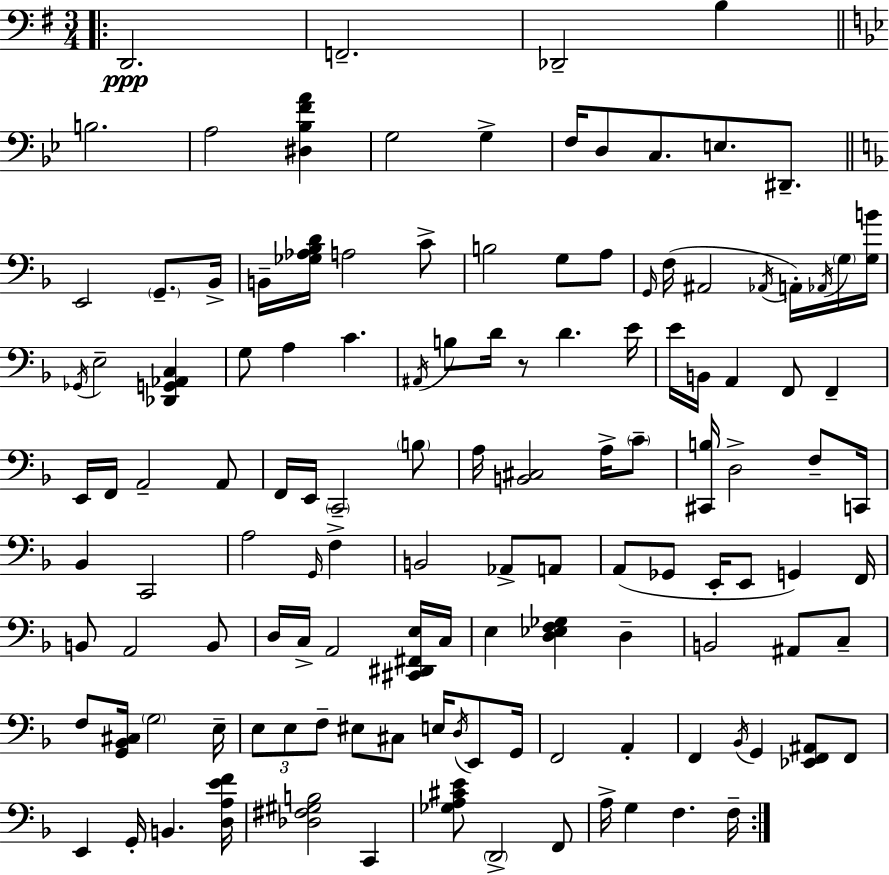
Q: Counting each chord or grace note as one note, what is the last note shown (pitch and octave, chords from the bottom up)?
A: F3